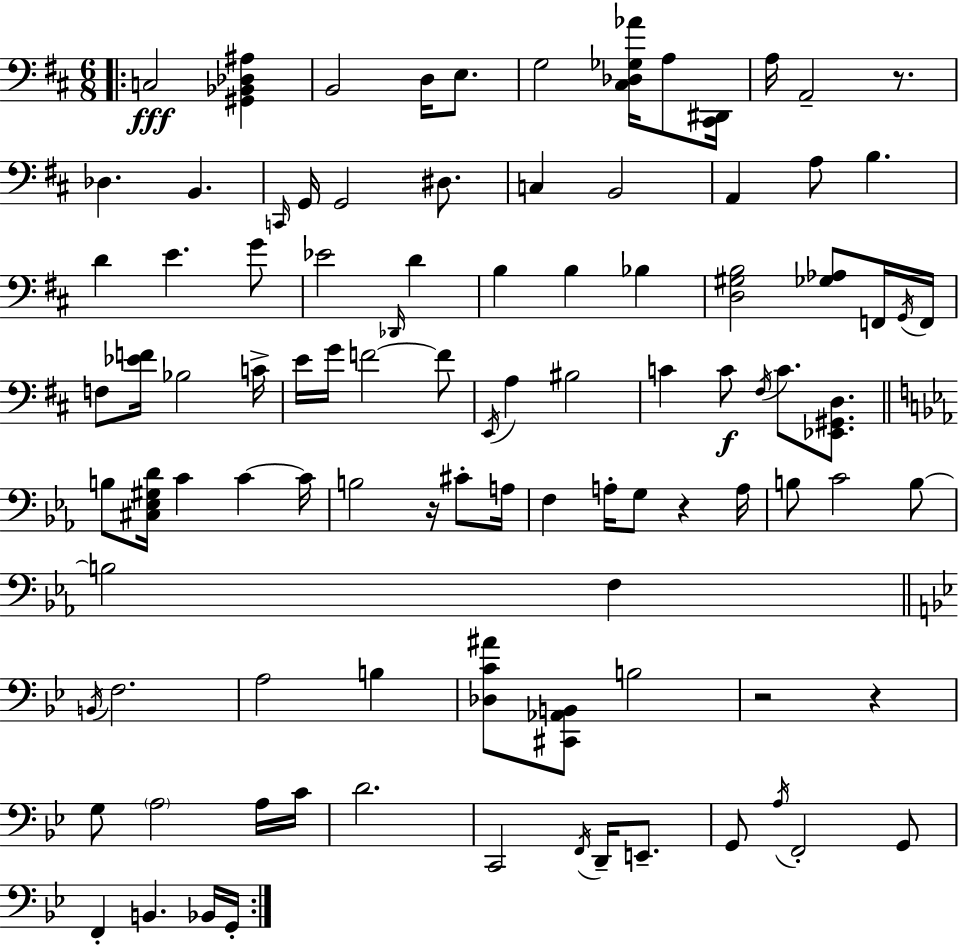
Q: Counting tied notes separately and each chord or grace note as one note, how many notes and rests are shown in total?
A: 98